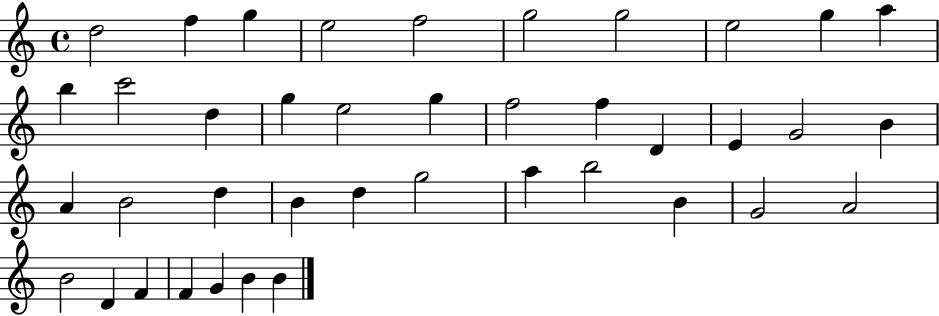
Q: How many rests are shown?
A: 0